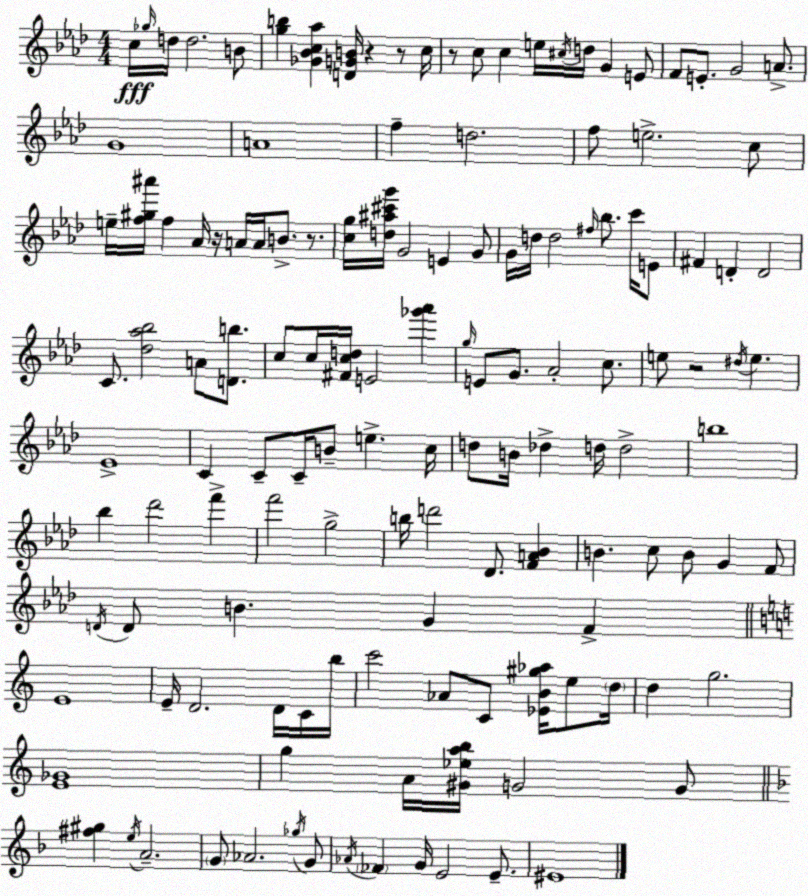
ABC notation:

X:1
T:
M:4/4
L:1/8
K:Ab
!fff!c/2 {_g/2} =d/2 =d6 =B | [g=b]2 [_G_Bca]2 [=D=G=B]/2 z2 z c/2 | z c c2 =e/2 {/^c/2} =d/2 G2 =E | F .=E3/2 G4 !accent!=A3/2 |
G8 | =A8 | !tenuto!f2 =d6 | f !accent!=e6 c |
!tenuto!=e/2 [f^g^a']/2 f2 _A/2 z/2 =A/2 =A/2 !accent!=B3/2 z3/2 | [cg]/2 [=d^a^c'g']/2 G4 =E2 G | G/2 =d/2 =d4 {^f/2} b3/2 c'/2 =E | ^F2 .=D2 =D4 |
C3/2 [dab]4 =A [=D=b]3/2 | c c/2 [^Fc=d]/2 =E4 [_g'a']2 | {g/2} =E G3/2 .A4 c3/2 | =e z4 {/^d/2} =e3 |
!accent!E8 | C2 !tenuto!C !tenuto!C/2 !tenuto!=B !accent!=e3 c/2 | =d =B/2 !accent!_d2 =d/2 !accent!=d4 | =b8 |
b2 d'4 !accent!f'2 | f'4 !accent!g4 | =b/2 =d'4 _D3/2 [F=A_B]2 | =B3 c =B G2 F |
{/=D/2} =D =B3 G2 !accent!F2 ||
K:C
E8 | !tenuto!E/2 D6 D/2 C/2 b/2 | c'4 _A C [_EB^g_a]/2 =e d/2 | d2 g6 |
[E_G]8 | g2 A/2 [^G_eab]/2 =G4 =G ||
K:Dm
[^f^g]2 {/e/2} !tenuto!A6 | G _A6 {/_g/2} =G | {/_A/2} _F2 G/2 E4 !tenuto!E3/2 | ^E8 |]